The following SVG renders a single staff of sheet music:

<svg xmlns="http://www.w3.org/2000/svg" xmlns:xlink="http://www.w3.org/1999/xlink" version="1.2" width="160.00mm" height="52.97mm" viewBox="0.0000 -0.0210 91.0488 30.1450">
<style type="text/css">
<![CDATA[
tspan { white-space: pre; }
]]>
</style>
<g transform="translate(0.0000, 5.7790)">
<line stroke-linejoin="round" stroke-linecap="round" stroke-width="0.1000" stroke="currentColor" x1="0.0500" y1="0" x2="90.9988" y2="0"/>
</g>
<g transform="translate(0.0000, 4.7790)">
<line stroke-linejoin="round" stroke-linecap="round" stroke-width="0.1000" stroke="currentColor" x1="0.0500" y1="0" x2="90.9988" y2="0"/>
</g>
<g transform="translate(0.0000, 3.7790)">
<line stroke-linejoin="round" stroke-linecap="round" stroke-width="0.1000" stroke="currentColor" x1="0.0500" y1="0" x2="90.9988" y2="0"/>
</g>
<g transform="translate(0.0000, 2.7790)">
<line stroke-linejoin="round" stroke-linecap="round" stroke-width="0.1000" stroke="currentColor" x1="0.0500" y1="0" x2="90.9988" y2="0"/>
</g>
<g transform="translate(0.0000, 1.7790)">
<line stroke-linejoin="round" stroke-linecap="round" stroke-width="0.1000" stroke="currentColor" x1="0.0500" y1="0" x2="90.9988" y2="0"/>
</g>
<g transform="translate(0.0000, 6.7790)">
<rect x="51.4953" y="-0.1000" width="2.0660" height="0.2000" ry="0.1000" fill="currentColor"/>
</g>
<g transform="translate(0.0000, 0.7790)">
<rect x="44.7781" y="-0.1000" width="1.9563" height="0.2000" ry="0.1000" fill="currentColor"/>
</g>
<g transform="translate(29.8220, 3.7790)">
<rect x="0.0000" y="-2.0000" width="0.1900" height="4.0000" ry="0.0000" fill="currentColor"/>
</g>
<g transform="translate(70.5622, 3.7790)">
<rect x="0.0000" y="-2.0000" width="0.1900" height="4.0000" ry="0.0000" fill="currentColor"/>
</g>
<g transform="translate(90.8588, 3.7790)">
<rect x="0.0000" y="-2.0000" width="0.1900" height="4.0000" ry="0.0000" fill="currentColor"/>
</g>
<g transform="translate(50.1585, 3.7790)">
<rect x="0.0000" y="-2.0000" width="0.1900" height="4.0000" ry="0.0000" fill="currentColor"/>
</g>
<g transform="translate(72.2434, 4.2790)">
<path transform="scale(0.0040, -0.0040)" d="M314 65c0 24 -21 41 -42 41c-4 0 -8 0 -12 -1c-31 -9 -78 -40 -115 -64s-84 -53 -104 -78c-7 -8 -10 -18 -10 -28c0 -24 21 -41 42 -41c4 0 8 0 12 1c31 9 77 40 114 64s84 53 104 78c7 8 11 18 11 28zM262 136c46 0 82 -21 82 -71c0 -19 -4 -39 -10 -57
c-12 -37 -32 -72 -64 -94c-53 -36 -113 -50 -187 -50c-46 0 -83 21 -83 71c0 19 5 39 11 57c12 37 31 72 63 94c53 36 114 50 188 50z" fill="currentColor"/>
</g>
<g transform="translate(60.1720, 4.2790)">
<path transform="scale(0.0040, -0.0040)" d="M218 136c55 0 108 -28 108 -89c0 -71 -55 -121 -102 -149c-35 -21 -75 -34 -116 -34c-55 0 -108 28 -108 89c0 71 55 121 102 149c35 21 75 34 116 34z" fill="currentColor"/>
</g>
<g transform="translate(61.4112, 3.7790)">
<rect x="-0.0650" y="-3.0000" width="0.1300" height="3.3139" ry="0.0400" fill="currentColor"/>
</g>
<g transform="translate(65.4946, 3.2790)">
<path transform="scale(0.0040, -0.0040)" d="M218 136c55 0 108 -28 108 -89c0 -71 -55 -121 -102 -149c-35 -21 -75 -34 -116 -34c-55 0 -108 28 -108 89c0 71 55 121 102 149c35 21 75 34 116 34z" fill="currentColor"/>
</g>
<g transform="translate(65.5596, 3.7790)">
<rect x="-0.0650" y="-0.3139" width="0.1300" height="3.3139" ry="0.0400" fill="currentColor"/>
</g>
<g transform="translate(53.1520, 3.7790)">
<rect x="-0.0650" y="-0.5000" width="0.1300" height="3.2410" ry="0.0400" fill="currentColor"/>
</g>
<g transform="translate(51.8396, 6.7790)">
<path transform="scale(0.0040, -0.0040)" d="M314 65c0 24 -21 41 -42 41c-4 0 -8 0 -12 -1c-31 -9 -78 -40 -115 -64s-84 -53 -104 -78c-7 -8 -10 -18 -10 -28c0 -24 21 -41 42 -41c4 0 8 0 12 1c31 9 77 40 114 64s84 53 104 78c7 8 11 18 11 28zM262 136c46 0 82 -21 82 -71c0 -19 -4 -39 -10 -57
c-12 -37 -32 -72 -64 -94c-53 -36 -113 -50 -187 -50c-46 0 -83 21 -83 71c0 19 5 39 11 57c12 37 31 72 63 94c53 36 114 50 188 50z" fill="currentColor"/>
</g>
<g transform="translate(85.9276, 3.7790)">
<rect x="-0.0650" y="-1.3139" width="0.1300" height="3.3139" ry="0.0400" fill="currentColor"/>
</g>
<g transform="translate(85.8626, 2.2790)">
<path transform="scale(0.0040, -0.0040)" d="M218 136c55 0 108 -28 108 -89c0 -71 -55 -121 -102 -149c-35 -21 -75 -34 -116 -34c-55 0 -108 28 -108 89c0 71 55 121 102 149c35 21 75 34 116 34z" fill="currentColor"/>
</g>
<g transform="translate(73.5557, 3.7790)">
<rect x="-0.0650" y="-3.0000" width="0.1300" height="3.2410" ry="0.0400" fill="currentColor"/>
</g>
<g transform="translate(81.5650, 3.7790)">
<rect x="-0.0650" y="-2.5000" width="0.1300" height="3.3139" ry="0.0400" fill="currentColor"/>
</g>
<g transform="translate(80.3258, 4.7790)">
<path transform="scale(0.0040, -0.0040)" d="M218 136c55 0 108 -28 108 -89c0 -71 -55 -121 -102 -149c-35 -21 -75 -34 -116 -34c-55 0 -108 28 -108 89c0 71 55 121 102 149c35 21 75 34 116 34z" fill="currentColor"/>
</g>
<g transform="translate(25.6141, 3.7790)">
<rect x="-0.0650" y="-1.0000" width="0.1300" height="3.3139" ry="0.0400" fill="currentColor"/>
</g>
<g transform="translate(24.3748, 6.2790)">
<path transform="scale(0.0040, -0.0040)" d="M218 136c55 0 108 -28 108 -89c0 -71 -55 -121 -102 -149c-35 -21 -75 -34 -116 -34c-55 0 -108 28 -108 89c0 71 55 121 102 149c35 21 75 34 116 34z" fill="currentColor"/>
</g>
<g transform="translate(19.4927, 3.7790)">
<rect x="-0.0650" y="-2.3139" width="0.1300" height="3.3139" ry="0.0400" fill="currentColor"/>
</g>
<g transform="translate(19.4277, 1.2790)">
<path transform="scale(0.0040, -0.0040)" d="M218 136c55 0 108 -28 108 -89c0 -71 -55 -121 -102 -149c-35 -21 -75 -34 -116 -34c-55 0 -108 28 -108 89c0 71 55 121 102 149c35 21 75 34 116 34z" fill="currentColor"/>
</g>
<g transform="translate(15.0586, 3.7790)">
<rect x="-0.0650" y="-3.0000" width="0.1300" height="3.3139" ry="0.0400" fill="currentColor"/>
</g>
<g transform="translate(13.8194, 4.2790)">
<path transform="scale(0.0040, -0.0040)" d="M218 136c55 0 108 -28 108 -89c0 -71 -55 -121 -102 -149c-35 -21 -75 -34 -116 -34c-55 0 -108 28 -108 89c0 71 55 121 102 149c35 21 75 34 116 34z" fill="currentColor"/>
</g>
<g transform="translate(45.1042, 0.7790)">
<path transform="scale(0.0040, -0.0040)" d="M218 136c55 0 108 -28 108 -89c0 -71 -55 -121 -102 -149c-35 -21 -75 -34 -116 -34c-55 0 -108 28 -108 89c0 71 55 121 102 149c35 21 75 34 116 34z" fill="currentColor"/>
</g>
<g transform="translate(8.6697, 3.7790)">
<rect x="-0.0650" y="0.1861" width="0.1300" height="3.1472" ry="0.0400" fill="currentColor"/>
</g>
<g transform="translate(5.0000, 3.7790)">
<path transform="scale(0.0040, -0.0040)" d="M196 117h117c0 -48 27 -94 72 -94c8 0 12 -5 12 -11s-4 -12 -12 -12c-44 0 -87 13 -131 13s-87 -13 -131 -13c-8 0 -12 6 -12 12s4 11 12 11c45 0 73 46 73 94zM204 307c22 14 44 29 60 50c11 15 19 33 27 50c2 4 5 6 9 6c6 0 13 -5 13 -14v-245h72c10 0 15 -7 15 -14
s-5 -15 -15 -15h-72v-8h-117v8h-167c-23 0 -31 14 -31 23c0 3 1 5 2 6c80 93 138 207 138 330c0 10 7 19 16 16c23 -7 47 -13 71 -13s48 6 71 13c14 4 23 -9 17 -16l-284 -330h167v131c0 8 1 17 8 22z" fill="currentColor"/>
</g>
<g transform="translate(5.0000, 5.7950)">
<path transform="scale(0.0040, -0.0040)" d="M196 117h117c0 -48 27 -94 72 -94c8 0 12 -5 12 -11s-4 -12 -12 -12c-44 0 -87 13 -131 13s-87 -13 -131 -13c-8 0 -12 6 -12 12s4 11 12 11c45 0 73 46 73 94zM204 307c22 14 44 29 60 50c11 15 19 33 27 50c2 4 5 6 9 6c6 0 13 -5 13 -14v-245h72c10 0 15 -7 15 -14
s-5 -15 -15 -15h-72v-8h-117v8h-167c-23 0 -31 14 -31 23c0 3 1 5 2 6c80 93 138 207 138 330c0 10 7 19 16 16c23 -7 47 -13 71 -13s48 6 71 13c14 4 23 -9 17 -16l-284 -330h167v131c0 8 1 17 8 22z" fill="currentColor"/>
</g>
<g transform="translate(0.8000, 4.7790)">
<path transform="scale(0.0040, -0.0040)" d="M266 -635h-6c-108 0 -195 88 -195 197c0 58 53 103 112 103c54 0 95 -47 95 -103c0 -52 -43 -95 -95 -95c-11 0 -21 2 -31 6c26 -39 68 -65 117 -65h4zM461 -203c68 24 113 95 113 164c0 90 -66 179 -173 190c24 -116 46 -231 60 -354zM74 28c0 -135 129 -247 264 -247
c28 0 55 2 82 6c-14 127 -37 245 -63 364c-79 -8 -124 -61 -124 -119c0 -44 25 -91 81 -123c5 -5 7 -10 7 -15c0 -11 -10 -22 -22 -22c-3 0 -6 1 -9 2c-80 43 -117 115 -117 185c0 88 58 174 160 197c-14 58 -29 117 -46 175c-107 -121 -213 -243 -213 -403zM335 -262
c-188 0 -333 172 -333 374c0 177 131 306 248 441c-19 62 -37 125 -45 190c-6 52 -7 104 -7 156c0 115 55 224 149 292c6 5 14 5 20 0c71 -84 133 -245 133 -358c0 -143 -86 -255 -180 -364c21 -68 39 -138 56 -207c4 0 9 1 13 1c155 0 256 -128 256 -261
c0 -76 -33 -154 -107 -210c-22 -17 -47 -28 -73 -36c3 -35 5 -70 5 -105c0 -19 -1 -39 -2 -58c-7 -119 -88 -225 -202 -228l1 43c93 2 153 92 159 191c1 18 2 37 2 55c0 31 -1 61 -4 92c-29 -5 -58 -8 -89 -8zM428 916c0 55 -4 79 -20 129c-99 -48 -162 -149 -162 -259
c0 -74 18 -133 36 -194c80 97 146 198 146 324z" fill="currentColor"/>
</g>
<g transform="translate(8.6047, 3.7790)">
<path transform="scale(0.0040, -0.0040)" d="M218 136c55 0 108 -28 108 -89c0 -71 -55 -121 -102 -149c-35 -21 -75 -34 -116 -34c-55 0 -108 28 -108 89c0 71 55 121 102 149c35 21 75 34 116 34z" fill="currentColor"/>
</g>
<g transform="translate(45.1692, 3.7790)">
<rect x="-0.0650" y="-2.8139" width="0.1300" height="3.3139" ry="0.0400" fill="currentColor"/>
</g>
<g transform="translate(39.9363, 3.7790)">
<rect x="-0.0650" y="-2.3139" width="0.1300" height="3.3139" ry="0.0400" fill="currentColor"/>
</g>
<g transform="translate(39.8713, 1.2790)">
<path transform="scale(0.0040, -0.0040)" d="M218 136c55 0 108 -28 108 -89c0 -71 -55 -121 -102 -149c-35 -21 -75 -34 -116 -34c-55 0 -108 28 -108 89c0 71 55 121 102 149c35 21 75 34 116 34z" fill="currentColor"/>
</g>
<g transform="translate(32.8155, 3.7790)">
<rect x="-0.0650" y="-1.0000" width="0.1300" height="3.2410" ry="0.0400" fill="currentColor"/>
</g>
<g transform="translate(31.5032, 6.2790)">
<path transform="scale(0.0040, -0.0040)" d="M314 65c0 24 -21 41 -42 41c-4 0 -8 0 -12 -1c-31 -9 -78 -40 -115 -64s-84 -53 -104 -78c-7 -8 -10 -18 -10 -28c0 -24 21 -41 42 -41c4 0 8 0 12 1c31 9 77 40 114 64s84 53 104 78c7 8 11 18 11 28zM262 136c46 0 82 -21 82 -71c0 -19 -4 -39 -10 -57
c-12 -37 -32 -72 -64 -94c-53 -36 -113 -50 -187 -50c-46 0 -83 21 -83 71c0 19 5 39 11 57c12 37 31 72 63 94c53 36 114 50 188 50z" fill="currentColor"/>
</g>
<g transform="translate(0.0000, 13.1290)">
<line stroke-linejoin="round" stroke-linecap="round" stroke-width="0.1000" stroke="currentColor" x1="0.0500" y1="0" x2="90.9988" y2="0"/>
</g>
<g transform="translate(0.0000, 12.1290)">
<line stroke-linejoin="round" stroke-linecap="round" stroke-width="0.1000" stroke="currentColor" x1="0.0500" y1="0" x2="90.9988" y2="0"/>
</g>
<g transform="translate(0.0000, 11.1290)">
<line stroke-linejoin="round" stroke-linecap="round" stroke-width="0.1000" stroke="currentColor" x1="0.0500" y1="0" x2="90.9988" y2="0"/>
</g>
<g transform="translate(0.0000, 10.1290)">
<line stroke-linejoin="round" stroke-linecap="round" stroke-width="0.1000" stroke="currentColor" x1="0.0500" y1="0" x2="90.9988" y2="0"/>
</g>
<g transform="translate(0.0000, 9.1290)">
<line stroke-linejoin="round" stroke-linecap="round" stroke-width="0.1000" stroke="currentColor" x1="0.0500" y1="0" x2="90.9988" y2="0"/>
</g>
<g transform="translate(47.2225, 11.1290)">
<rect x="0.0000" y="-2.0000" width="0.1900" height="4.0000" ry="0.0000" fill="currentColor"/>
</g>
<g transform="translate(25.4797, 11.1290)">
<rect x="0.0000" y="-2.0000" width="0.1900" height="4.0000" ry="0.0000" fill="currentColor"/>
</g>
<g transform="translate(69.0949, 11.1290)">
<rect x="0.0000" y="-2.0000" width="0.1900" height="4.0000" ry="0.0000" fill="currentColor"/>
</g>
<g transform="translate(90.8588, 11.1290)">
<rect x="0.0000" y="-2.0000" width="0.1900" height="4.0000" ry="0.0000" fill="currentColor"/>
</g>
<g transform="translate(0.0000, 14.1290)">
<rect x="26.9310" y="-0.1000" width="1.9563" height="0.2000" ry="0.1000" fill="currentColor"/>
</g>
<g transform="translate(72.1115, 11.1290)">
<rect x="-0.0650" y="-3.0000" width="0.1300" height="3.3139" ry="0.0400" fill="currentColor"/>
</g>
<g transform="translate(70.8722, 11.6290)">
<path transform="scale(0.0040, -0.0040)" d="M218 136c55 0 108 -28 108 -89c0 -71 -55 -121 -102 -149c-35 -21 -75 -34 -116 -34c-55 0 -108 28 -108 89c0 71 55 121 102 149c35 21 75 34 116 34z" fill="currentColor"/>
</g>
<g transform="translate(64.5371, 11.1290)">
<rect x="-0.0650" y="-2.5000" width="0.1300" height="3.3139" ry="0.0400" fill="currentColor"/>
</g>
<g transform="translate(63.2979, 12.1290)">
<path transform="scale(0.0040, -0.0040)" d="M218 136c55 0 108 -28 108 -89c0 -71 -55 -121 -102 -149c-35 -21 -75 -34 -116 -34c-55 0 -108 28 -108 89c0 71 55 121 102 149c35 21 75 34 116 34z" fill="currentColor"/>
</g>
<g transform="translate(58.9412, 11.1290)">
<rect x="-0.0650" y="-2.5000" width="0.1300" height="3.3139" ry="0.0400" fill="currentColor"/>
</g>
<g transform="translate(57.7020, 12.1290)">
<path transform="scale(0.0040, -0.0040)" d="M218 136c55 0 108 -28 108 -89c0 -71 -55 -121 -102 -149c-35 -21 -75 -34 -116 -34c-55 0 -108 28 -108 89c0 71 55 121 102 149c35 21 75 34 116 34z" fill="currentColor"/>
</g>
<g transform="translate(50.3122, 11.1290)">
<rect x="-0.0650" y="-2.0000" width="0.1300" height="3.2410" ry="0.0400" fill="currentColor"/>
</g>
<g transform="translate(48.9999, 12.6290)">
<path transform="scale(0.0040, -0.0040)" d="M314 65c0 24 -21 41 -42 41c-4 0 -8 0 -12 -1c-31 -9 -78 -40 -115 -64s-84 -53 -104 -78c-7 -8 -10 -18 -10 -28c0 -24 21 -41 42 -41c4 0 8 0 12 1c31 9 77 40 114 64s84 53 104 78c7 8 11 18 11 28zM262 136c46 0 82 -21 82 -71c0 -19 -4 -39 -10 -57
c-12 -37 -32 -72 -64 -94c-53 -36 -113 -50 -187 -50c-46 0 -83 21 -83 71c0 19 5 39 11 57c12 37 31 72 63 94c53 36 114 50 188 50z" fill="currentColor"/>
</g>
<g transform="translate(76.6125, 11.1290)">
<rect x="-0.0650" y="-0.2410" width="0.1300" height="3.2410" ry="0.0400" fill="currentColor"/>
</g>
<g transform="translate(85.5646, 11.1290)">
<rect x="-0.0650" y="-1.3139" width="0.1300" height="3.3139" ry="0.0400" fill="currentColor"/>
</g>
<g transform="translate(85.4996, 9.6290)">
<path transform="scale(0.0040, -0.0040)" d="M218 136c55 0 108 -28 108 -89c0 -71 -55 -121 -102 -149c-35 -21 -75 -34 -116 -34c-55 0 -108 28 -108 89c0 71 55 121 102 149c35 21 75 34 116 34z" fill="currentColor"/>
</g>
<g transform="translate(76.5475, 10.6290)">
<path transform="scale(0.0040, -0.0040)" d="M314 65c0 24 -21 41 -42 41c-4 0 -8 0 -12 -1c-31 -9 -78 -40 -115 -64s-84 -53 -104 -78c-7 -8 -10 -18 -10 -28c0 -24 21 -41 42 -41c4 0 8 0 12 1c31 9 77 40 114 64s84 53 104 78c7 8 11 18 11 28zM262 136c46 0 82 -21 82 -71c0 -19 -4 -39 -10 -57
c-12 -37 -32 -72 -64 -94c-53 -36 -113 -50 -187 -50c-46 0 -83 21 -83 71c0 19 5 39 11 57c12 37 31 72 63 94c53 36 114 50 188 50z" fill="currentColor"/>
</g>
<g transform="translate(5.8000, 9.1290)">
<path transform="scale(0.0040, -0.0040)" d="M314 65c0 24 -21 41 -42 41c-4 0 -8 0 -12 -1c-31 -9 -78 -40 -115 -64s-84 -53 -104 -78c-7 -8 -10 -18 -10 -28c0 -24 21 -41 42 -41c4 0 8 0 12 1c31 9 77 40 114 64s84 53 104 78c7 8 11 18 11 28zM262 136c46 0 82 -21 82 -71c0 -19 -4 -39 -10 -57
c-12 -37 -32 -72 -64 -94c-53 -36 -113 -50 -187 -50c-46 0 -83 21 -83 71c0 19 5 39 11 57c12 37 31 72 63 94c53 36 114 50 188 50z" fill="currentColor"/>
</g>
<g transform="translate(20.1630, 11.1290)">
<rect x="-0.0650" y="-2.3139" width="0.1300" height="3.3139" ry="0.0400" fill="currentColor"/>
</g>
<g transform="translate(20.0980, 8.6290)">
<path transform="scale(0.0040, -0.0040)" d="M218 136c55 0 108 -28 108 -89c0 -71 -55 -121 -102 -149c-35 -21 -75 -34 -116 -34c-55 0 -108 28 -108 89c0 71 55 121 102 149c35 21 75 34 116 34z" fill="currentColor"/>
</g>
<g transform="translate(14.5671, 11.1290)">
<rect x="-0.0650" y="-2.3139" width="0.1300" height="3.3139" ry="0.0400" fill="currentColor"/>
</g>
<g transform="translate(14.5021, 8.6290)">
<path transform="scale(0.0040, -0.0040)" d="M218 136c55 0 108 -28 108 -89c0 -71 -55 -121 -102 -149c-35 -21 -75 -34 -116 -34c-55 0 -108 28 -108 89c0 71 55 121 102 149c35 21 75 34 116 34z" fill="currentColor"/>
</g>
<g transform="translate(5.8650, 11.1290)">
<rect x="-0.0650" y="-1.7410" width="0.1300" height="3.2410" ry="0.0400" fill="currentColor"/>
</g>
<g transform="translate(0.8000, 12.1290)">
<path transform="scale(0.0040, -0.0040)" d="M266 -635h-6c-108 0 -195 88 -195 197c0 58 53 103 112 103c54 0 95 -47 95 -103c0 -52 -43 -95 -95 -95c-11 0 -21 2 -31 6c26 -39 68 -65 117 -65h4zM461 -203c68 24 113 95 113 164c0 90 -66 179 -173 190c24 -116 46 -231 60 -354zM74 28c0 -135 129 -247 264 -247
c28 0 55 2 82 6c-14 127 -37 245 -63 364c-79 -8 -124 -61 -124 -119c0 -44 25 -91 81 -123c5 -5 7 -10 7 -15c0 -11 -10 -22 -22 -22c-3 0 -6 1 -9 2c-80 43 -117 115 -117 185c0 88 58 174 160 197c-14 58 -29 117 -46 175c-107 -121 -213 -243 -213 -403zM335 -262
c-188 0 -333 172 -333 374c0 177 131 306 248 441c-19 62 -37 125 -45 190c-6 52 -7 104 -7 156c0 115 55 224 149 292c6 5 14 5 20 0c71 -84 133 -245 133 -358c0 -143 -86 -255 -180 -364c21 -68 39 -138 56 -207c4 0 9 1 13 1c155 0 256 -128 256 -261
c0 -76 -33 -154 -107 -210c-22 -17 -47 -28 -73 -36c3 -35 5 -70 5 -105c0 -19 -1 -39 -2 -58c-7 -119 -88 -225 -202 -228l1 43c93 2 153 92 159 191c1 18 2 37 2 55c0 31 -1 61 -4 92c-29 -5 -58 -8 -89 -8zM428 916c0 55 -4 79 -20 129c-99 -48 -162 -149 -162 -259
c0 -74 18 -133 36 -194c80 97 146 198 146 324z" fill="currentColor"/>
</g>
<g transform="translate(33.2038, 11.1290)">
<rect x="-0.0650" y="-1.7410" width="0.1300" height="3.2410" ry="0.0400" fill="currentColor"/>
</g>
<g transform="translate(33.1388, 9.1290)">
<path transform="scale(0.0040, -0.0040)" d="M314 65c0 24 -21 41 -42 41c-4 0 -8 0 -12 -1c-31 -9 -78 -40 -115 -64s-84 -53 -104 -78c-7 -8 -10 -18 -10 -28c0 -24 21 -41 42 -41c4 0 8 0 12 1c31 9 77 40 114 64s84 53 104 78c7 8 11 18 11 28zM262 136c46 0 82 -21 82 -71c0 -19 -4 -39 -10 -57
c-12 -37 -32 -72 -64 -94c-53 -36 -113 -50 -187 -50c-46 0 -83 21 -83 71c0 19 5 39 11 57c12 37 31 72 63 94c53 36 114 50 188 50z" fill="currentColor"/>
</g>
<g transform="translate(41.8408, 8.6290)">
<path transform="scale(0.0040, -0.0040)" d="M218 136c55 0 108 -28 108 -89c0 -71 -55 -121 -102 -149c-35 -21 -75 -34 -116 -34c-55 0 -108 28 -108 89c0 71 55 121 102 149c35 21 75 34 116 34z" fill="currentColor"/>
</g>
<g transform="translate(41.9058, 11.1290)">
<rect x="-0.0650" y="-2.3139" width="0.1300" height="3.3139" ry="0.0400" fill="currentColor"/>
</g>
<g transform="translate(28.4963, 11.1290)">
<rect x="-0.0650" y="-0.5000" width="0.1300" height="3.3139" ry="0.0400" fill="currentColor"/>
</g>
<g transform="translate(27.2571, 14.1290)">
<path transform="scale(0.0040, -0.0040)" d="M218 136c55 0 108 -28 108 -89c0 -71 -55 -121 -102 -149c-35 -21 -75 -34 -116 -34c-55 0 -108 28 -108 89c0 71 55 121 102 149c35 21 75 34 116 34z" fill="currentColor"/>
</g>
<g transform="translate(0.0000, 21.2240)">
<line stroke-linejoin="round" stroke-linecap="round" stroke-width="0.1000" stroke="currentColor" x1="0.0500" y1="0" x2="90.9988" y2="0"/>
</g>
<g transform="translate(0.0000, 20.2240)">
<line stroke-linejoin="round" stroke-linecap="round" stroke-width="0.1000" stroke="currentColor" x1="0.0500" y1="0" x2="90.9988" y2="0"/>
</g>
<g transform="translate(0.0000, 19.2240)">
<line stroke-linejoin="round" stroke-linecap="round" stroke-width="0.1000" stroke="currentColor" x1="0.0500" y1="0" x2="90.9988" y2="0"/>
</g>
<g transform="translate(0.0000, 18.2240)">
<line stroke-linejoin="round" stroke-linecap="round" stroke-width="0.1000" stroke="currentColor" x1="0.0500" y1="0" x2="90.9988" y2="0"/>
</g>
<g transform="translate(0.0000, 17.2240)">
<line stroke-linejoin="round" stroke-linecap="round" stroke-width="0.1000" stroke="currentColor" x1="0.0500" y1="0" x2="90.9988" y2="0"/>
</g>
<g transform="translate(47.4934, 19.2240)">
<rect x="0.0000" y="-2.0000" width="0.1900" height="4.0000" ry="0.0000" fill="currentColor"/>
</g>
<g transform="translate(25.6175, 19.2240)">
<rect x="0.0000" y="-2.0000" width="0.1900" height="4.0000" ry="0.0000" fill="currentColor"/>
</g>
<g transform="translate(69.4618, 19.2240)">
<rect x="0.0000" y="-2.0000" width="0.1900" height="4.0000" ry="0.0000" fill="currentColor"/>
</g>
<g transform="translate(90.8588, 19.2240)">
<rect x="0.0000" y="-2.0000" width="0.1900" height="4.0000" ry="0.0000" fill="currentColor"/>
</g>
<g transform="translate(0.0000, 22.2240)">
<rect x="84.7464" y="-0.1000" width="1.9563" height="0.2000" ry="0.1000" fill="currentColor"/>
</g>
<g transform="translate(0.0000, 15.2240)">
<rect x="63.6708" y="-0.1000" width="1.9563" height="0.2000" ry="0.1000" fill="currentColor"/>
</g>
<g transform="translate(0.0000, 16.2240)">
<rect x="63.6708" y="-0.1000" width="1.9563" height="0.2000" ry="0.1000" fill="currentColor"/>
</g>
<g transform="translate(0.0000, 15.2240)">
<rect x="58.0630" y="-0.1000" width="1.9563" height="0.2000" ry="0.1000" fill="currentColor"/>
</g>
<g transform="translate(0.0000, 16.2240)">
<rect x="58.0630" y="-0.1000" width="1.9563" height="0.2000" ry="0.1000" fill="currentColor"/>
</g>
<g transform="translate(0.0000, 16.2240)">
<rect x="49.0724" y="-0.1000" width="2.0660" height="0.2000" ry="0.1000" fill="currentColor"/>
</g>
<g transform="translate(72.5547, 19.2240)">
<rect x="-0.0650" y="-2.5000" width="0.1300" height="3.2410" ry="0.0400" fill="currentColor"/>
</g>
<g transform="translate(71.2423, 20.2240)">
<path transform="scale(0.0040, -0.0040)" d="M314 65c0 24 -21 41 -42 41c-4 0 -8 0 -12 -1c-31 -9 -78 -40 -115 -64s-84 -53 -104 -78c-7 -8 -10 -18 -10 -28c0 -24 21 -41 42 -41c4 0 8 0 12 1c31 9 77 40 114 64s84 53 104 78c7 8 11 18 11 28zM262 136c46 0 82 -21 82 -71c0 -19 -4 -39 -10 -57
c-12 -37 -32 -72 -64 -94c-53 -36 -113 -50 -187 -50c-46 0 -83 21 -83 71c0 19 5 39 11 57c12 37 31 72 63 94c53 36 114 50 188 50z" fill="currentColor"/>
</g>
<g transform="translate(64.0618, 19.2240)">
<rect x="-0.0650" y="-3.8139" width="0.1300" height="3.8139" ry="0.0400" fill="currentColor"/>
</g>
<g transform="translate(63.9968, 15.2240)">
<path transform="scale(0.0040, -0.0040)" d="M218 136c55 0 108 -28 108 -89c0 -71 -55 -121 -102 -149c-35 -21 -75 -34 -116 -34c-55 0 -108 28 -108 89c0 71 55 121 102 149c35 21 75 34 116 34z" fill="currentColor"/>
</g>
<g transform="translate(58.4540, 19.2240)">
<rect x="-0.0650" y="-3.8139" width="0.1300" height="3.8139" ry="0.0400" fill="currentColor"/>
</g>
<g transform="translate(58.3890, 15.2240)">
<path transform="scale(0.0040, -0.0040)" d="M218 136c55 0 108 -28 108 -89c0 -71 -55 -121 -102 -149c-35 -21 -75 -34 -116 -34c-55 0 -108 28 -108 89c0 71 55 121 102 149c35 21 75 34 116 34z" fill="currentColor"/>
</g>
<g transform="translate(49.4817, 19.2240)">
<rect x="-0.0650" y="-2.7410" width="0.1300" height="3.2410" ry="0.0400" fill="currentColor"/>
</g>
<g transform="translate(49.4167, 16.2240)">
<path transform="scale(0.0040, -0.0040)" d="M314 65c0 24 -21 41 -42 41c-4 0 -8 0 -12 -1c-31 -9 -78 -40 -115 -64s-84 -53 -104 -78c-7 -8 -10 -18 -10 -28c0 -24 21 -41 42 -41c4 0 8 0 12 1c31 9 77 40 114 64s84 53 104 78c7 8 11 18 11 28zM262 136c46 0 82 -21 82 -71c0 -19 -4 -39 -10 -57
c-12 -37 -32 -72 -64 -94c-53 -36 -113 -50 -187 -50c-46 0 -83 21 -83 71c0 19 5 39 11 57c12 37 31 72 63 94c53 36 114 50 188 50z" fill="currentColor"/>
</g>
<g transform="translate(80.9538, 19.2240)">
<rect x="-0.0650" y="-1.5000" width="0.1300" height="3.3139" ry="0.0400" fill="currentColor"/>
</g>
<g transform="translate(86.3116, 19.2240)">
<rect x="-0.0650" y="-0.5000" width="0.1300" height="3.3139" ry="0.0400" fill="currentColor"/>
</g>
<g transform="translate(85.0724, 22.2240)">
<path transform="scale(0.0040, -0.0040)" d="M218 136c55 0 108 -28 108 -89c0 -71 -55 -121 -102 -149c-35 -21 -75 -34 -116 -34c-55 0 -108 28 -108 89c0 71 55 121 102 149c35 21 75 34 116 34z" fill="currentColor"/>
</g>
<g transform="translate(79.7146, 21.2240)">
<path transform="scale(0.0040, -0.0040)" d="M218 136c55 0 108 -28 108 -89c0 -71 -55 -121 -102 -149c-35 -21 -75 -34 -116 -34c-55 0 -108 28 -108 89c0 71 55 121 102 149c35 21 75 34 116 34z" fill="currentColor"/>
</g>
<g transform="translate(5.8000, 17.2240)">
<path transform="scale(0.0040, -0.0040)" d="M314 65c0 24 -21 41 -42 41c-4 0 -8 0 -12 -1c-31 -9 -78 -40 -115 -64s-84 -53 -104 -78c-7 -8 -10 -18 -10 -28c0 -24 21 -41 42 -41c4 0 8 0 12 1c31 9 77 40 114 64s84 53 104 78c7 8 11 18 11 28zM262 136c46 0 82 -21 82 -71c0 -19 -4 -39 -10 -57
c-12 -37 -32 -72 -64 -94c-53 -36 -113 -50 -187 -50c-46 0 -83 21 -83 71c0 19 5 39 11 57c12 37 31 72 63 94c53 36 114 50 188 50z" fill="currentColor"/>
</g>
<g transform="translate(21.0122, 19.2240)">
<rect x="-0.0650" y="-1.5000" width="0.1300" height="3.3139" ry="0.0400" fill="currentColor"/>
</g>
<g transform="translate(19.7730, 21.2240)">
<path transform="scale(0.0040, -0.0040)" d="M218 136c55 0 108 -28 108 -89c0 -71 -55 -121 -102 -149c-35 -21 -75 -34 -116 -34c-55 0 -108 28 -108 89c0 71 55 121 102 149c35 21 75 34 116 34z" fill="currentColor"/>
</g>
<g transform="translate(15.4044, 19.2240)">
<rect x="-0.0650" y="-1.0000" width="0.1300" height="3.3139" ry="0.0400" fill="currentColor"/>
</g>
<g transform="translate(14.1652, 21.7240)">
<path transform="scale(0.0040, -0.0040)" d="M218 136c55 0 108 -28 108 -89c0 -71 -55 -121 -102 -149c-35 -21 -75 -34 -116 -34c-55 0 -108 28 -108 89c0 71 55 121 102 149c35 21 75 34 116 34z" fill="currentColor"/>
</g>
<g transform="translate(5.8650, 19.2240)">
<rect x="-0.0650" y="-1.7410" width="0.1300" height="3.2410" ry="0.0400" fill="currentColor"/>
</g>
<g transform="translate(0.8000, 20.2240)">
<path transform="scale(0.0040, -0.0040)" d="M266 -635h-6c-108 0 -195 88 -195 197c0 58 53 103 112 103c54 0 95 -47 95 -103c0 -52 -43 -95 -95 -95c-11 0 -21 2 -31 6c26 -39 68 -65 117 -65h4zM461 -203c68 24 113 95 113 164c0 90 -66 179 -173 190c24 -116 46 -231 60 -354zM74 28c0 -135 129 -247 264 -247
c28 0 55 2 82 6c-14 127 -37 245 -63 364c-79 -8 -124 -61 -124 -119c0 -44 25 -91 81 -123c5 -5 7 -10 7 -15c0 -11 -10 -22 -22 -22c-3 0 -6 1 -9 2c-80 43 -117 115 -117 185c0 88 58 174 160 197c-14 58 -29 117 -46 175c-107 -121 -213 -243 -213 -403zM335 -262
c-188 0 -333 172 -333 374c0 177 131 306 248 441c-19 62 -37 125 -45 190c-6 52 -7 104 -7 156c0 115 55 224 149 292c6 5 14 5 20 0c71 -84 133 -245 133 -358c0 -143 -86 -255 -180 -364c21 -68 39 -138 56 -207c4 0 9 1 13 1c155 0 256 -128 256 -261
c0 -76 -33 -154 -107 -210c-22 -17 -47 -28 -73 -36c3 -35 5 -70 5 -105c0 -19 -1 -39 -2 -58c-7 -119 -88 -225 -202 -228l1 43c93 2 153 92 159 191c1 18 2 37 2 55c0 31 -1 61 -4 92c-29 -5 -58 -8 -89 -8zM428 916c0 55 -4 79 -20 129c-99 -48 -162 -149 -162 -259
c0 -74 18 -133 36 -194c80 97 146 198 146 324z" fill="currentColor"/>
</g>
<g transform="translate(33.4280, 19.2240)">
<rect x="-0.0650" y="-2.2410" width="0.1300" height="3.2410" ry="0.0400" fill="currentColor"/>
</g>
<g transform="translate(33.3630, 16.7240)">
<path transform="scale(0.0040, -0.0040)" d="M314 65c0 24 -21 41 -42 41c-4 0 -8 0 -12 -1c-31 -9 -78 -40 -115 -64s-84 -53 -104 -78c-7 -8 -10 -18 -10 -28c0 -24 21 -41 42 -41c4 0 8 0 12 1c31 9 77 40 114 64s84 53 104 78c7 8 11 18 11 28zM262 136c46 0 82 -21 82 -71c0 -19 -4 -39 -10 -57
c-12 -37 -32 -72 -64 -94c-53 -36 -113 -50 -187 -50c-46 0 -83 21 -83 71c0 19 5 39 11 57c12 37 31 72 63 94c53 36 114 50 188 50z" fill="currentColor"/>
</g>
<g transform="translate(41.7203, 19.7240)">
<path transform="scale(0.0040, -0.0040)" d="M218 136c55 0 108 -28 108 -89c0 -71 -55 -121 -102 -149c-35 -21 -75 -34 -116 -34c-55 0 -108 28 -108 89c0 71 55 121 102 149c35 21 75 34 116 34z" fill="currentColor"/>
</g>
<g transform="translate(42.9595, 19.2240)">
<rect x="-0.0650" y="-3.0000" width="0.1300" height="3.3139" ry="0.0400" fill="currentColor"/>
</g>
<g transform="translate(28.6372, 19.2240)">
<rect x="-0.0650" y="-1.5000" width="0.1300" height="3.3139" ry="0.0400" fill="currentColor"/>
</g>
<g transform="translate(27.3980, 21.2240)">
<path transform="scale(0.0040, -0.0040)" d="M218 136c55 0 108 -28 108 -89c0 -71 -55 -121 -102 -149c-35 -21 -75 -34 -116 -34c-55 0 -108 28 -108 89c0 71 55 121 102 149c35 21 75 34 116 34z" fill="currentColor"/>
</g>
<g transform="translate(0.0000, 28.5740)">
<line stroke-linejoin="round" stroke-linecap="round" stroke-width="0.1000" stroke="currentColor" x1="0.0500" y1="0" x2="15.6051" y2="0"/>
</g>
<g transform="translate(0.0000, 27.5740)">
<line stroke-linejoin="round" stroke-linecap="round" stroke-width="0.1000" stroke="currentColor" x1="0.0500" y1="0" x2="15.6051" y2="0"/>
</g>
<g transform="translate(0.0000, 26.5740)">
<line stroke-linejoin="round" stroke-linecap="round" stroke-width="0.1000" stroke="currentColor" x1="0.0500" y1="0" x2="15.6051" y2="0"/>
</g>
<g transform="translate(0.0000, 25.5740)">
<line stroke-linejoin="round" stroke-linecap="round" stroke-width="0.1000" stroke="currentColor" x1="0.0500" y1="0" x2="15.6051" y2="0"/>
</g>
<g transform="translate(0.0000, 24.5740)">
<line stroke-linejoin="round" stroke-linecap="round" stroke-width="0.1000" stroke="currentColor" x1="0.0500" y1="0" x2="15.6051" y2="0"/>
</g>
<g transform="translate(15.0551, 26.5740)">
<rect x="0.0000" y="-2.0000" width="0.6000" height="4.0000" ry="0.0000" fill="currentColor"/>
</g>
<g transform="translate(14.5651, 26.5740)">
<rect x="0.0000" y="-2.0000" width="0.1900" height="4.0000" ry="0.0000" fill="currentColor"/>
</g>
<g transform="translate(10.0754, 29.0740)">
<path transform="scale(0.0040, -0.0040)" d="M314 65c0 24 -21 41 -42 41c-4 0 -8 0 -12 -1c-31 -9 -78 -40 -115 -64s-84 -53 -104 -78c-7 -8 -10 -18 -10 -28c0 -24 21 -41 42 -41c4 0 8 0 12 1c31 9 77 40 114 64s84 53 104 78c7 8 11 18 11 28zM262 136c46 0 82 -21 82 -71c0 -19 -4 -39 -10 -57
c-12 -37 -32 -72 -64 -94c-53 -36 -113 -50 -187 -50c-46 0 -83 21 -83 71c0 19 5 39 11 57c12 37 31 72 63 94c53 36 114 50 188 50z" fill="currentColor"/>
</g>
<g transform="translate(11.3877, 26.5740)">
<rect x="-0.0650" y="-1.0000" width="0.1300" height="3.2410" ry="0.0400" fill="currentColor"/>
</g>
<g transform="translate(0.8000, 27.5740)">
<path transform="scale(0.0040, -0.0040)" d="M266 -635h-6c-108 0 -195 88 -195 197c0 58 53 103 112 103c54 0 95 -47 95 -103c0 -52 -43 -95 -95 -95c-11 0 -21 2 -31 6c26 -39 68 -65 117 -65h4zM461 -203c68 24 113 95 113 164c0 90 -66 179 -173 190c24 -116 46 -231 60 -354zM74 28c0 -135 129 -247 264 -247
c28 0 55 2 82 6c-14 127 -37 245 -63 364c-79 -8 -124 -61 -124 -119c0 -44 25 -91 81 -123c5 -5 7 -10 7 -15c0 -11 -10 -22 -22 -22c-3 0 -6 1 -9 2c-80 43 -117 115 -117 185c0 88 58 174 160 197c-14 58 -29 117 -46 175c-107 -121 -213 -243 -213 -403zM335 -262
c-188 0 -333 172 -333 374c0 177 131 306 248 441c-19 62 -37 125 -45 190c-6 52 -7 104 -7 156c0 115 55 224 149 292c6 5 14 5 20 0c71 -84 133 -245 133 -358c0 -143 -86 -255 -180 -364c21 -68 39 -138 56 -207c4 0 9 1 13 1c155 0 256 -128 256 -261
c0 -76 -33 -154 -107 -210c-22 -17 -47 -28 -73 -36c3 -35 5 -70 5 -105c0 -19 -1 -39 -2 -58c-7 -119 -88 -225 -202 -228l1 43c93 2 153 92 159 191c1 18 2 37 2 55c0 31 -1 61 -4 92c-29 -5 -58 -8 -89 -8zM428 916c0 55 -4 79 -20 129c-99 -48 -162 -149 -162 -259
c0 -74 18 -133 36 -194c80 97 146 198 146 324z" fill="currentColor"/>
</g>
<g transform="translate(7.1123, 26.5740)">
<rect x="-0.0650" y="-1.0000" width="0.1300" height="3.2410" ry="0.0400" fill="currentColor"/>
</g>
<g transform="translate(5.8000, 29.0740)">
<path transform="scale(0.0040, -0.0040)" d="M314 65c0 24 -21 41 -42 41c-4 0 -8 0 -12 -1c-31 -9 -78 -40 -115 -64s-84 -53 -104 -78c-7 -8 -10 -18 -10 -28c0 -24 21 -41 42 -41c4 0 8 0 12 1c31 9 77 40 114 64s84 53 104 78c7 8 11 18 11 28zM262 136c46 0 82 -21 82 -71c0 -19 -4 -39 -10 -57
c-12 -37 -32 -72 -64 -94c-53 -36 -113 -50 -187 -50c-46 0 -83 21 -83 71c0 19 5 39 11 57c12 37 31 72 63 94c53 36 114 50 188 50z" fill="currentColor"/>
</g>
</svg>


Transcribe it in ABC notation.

X:1
T:
M:4/4
L:1/8
K:C
B2 A2 g2 D2 | D4 g2 a2 | C4 A2 c2 | A4 G2 e2 |
f4 g2 g2 | C2 f4 g2 | F4 G2 G2 | A2 c4 e2 |
f4 D2 E2 | E2 g4 A2 | a4 c'2 c'2 | G4 E2 C2 |
D4 D4 |]